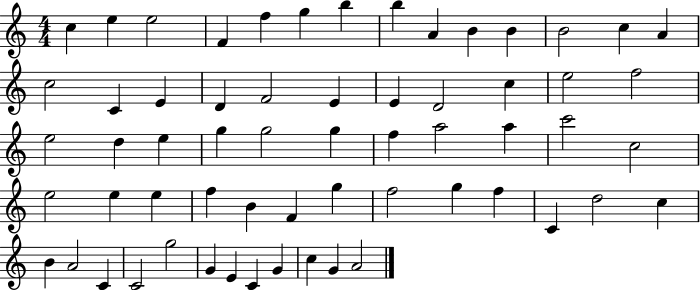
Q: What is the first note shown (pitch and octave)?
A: C5